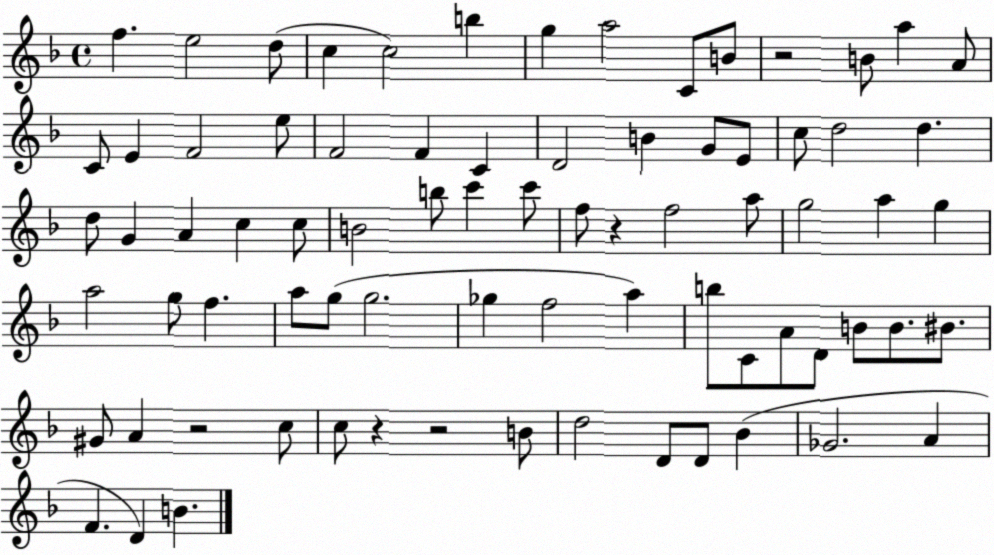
X:1
T:
M:C
L:1/8
K:F
f3 e4 (d | c2 c4) =b2 | g2 a4 C =B | z4 =B a2 A |
C E2 F4 e | F4 F2 C2 | D4 =B2 G E | c d4 d3 |
d G2 A2 c2 c | =B4 =b c'2 c' | f z2 f4 a | g4 a2 g2 |
a4 g f3 | a (g g6 | _g2 f4 a2) | =b C A D =B =B3/2 ^B3/2 |
^G A2 z4 c | c z2 z4 =B | d4 D D (B2 | _G6 A2 |
F3 D2) =B3 |]